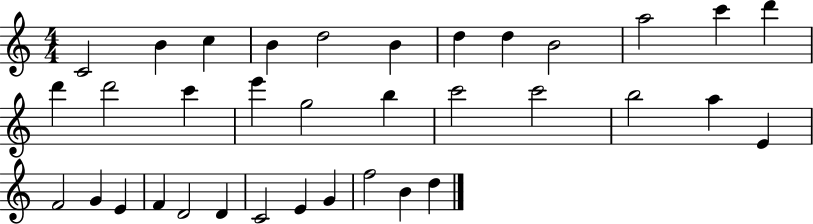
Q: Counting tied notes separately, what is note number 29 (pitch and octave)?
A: D4